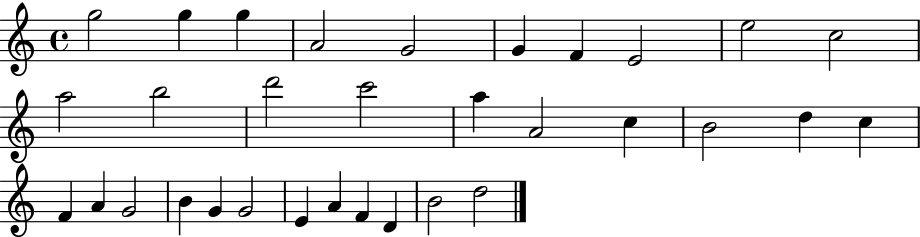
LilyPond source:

{
  \clef treble
  \time 4/4
  \defaultTimeSignature
  \key c \major
  g''2 g''4 g''4 | a'2 g'2 | g'4 f'4 e'2 | e''2 c''2 | \break a''2 b''2 | d'''2 c'''2 | a''4 a'2 c''4 | b'2 d''4 c''4 | \break f'4 a'4 g'2 | b'4 g'4 g'2 | e'4 a'4 f'4 d'4 | b'2 d''2 | \break \bar "|."
}